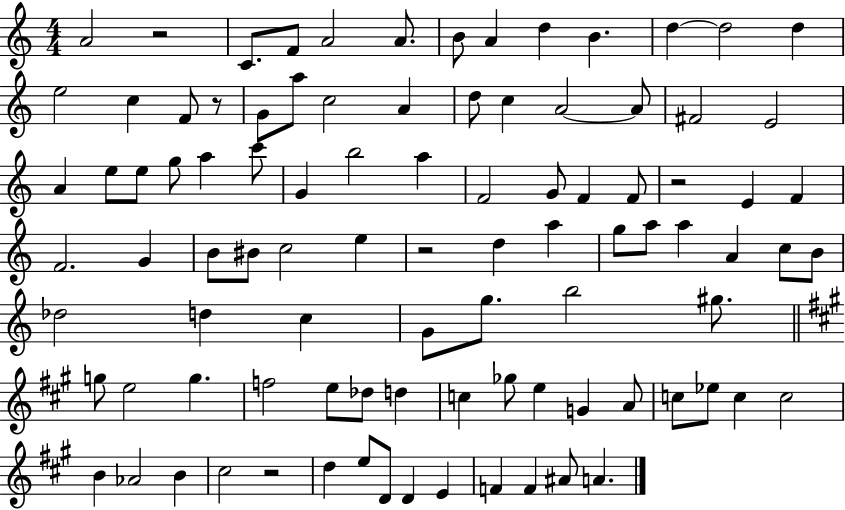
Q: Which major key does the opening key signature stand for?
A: C major